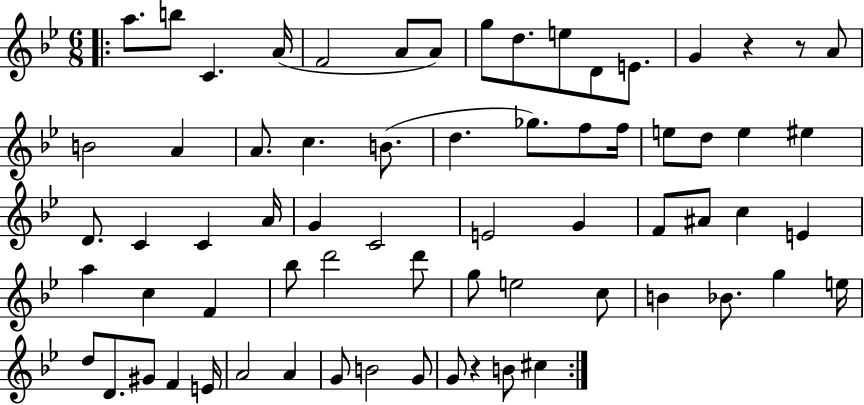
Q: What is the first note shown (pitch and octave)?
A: A5